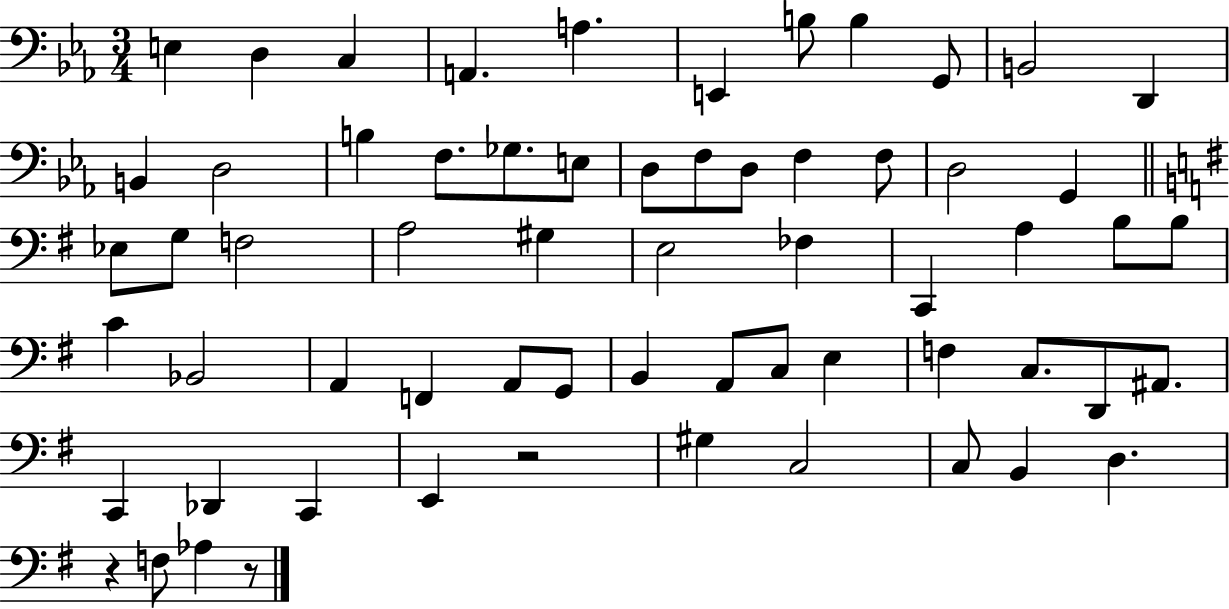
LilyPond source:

{
  \clef bass
  \numericTimeSignature
  \time 3/4
  \key ees \major
  e4 d4 c4 | a,4. a4. | e,4 b8 b4 g,8 | b,2 d,4 | \break b,4 d2 | b4 f8. ges8. e8 | d8 f8 d8 f4 f8 | d2 g,4 | \break \bar "||" \break \key e \minor ees8 g8 f2 | a2 gis4 | e2 fes4 | c,4 a4 b8 b8 | \break c'4 bes,2 | a,4 f,4 a,8 g,8 | b,4 a,8 c8 e4 | f4 c8. d,8 ais,8. | \break c,4 des,4 c,4 | e,4 r2 | gis4 c2 | c8 b,4 d4. | \break r4 f8 aes4 r8 | \bar "|."
}